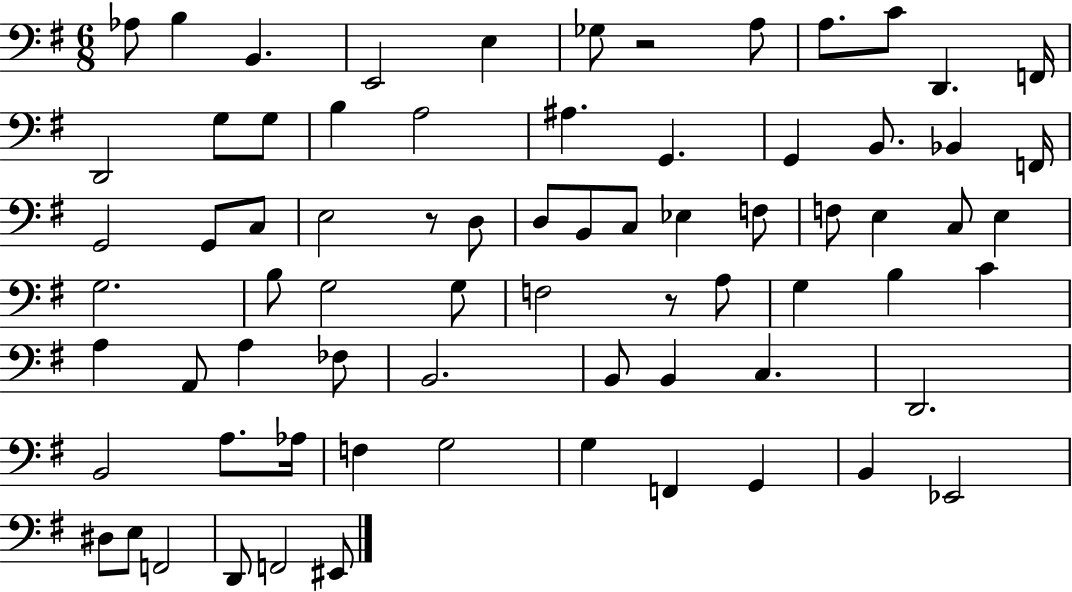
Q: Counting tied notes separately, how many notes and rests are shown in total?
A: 73